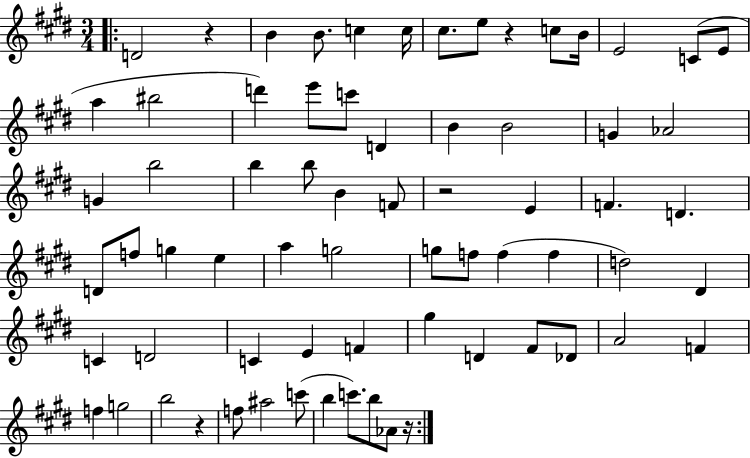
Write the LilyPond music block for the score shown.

{
  \clef treble
  \numericTimeSignature
  \time 3/4
  \key e \major
  \repeat volta 2 { \bar ".|:" d'2 r4 | b'4 b'8. c''4 c''16 | cis''8. e''8 r4 c''8 b'16 | e'2 c'8( e'8 | \break a''4 bis''2 | d'''4) e'''8 c'''8 d'4 | b'4 b'2 | g'4 aes'2 | \break g'4 b''2 | b''4 b''8 b'4 f'8 | r2 e'4 | f'4. d'4. | \break d'8 f''8 g''4 e''4 | a''4 g''2 | g''8 f''8 f''4( f''4 | d''2) dis'4 | \break c'4 d'2 | c'4 e'4 f'4 | gis''4 d'4 fis'8 des'8 | a'2 f'4 | \break f''4 g''2 | b''2 r4 | f''8 ais''2 c'''8( | b''4 c'''8.) b''8 aes'8 r16 | \break }
}